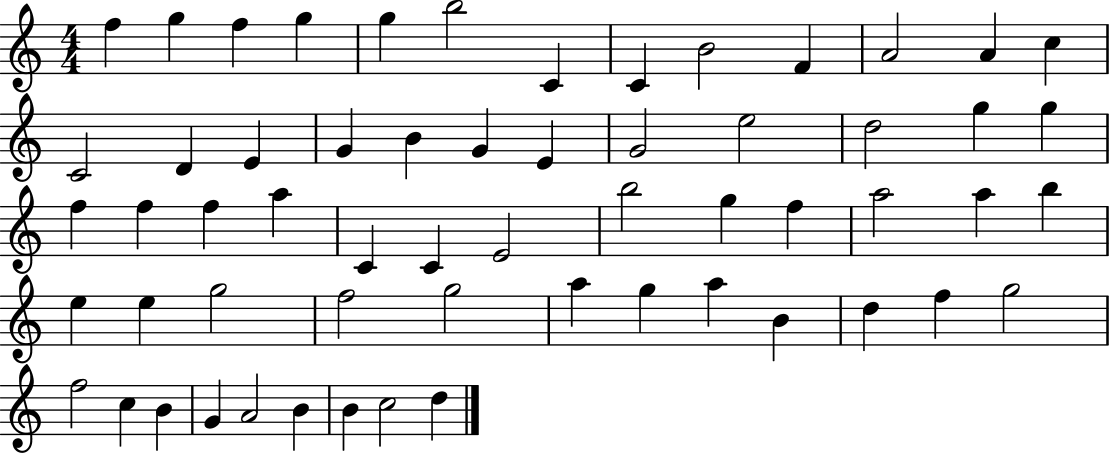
X:1
T:
M:4/4
L:1/8
K:C
f2 g2 f2 g2 | g2 b4 C2 | C2 B4 F2 | A4 A2 c2 |
C4 D2 E2 | G2 B2 G2 E2 | G4 e4 | d4 g2 g2 |
f2 f2 f2 a2 | C2 C2 E4 | b4 g2 f2 | a4 a2 b2 |
e2 e2 g4 | f4 g4 | a2 g2 a2 B2 | d2 f2 g4 |
f4 c2 B2 | G2 A4 B2 | B2 c4 d2 |]